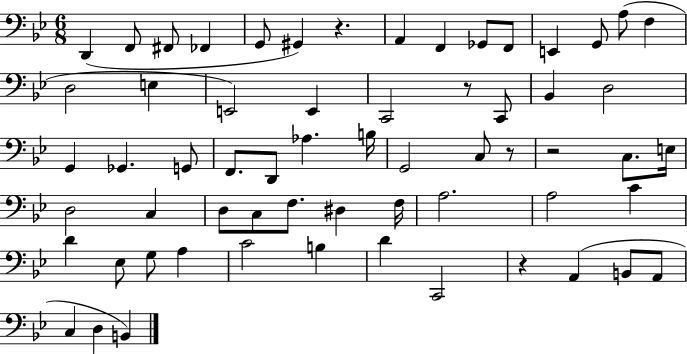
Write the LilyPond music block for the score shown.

{
  \clef bass
  \numericTimeSignature
  \time 6/8
  \key bes \major
  d,4( f,8 fis,8 fes,4 | g,8 gis,4) r4. | a,4 f,4 ges,8 f,8 | e,4 g,8 a8( f4 | \break d2 e4 | e,2) e,4 | c,2 r8 c,8 | bes,4 d2 | \break g,4 ges,4. g,8 | f,8. d,8 aes4. b16 | g,2 c8 r8 | r2 c8. e16 | \break d2 c4 | d8 c8 f8. dis4 f16 | a2. | a2 c'4 | \break d'4 ees8 g8 a4 | c'2 b4 | d'4 c,2 | r4 a,4( b,8 a,8 | \break c4 d4 b,4) | \bar "|."
}